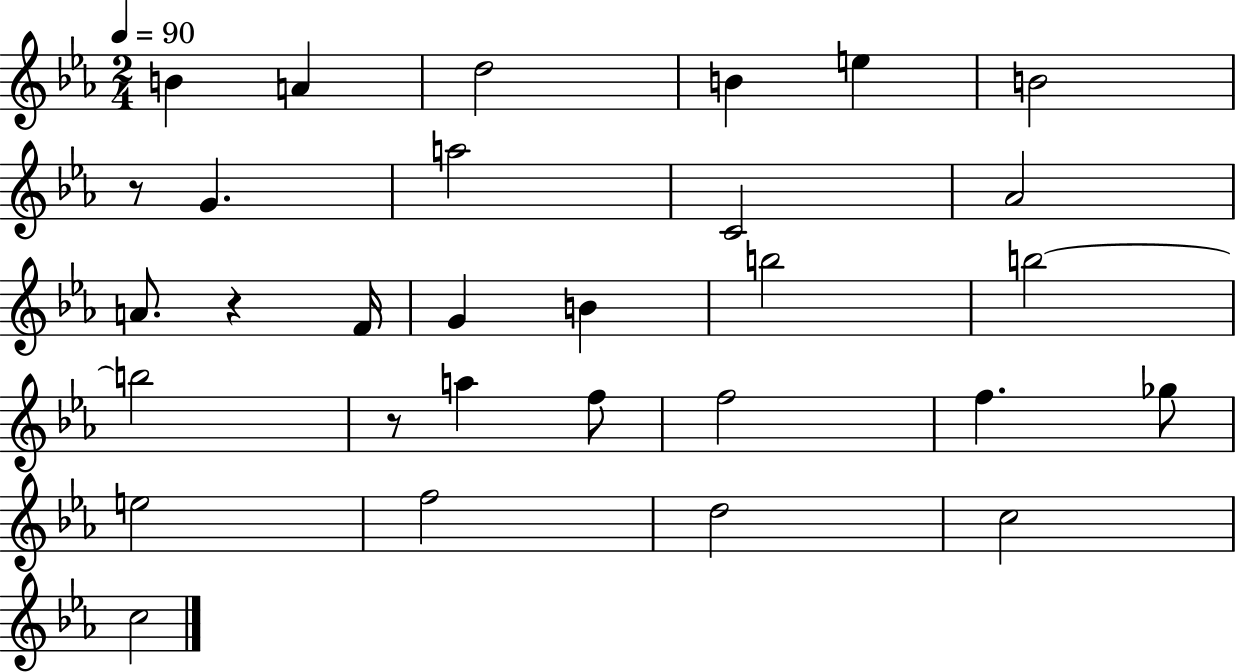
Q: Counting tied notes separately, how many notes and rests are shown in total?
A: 30